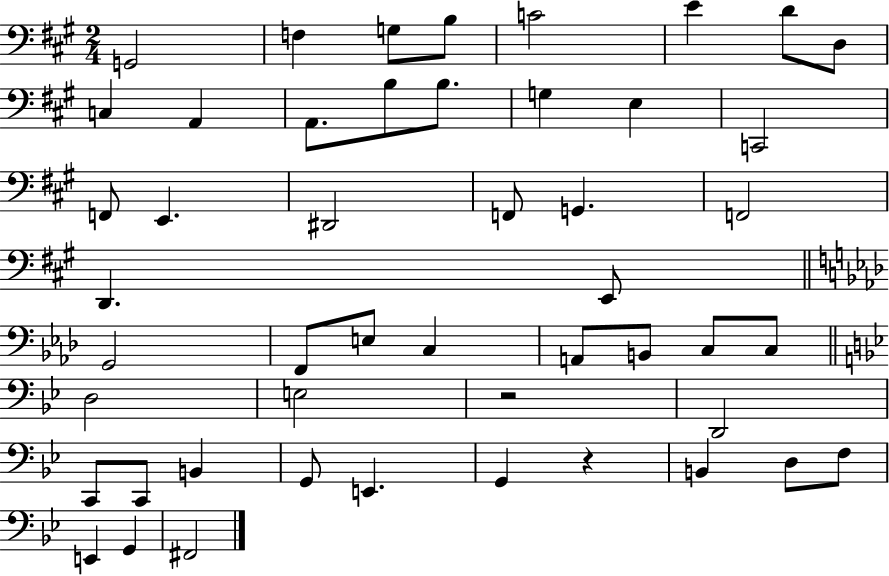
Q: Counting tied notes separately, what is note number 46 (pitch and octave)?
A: G2